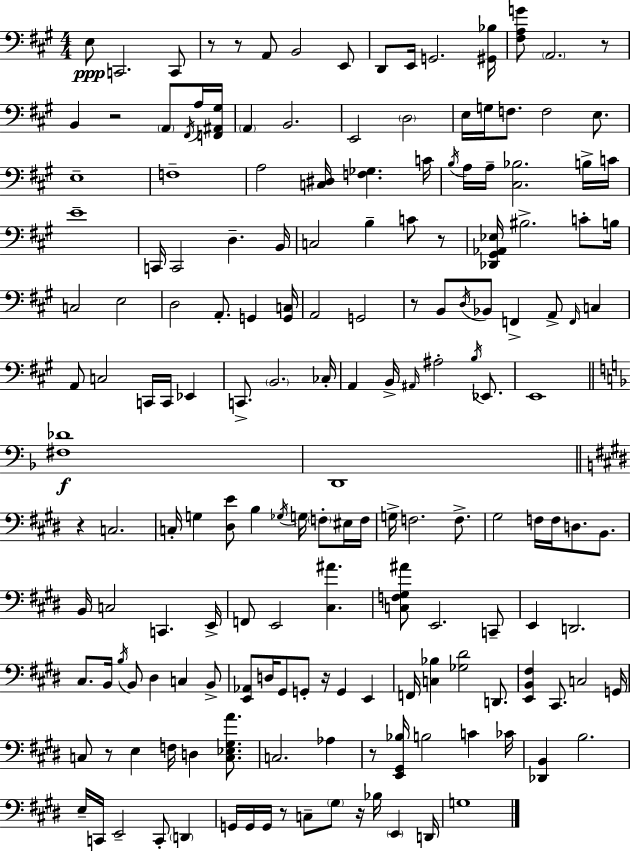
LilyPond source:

{
  \clef bass
  \numericTimeSignature
  \time 4/4
  \key a \major
  e8\ppp c,2. c,8 | r8 r8 a,8 b,2 e,8 | d,8 e,16 g,2. <gis, bes>16 | <fis a g'>8 \parenthesize a,2. r8 | \break b,4 r2 \parenthesize a,8 \acciaccatura { fis,16 } a16 <f, ais, gis>16 | \parenthesize a,4 b,2. | e,2 \parenthesize d2 | e16 g16 f8. f2 e8. | \break e1-- | f1-- | a2 <c dis>16 <f ges>4. c'16 | \acciaccatura { b16 } a16 a16-- <cis bes>2. b16-> c'16 | \break e'1-- | c,16 c,2 d4.-- b,16 | c2 b4-- c'8 r8 | <des, gis, aes, ees>16 bis2.-> c'8-. b16 | \break c2 e2 | d2 a,8.-. g,4 <g, c>16 | a,2 g,2 | r8 b,8 \acciaccatura { d16 } bes,8 f,4-> a,8-> \grace { f,16 } c4 | \break a,8 c2 c,16 c,16 ees,4 | c,8.-> \parenthesize b,2. ces16-. | a,4 b,16-> \grace { ais,16 } ais2-. \acciaccatura { b16 } ees,8. | e,1 | \break \bar "||" \break \key d \minor <fis des'>1\f | d,1 | \bar "||" \break \key e \major r4 c2. | c16-. g4 <dis e'>8 b4 \acciaccatura { ges16 } g16 \parenthesize f8-. eis16 f16 | g16-> f2. f8.-> | gis2 f16 f16 d8. b,8. | \break b,16 c2 c,4. e,16-> | f,8 e,2 <cis ais'>4. | <c f gis ais'>8 e,2. c,8-- | e,4 d,2. | \break cis8. b,16 \acciaccatura { b16 } b,8 dis4 c4 b,8-> | <e, aes,>8 d16 gis,8 g,8-. r16 g,4 e,4 | f,16 <c bes>4 <ges dis'>2 d,8. | <e, b, fis>4 cis,8. c2 g,16 | \break c8 r8 e4 f16 d4 <c ees gis a'>8. | c2. aes4 | r8 <e, gis, bes>16 b2 c'4 ces'16 | <des, b,>4 b2. | \break e16-- c,16 e,2-- c,8-. \parenthesize d,4 | g,16 g,16 g,16 r8 c8-- \parenthesize gis8 r16 bes16 \parenthesize e,4 d,16 | g1 | \bar "|."
}